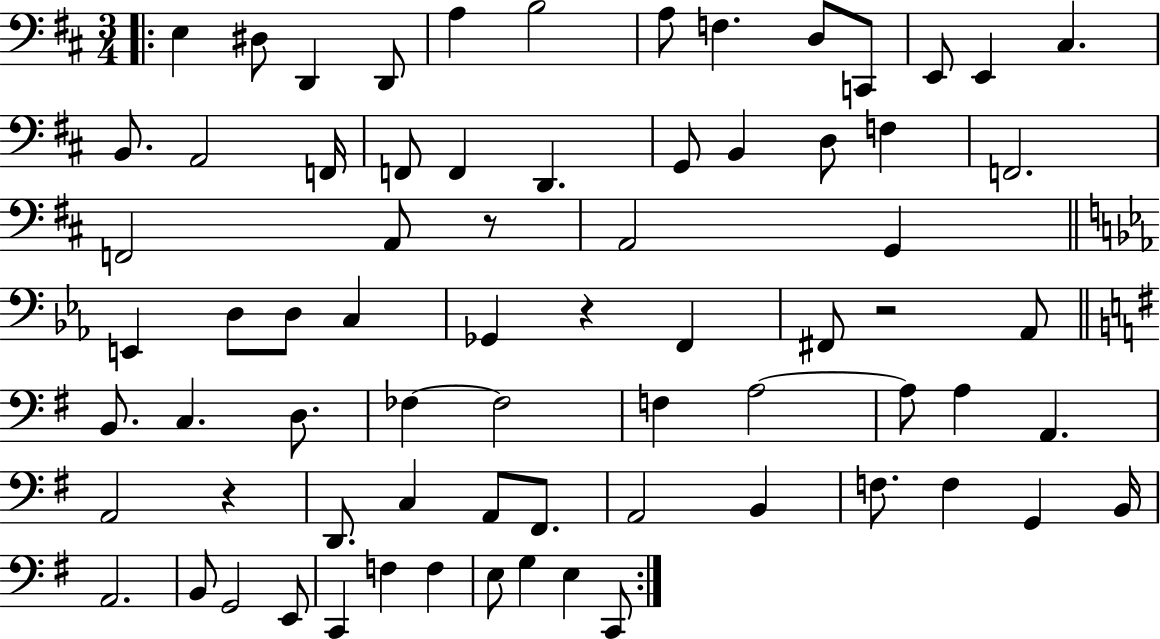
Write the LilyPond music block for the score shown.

{
  \clef bass
  \numericTimeSignature
  \time 3/4
  \key d \major
  \repeat volta 2 { \bar ".|:" e4 dis8 d,4 d,8 | a4 b2 | a8 f4. d8 c,8 | e,8 e,4 cis4. | \break b,8. a,2 f,16 | f,8 f,4 d,4. | g,8 b,4 d8 f4 | f,2. | \break f,2 a,8 r8 | a,2 g,4 | \bar "||" \break \key ees \major e,4 d8 d8 c4 | ges,4 r4 f,4 | fis,8 r2 aes,8 | \bar "||" \break \key e \minor b,8. c4. d8. | fes4~ fes2 | f4 a2~ | a8 a4 a,4. | \break a,2 r4 | d,8. c4 a,8 fis,8. | a,2 b,4 | f8. f4 g,4 b,16 | \break a,2. | b,8 g,2 e,8 | c,4 f4 f4 | e8 g4 e4 c,8 | \break }
}